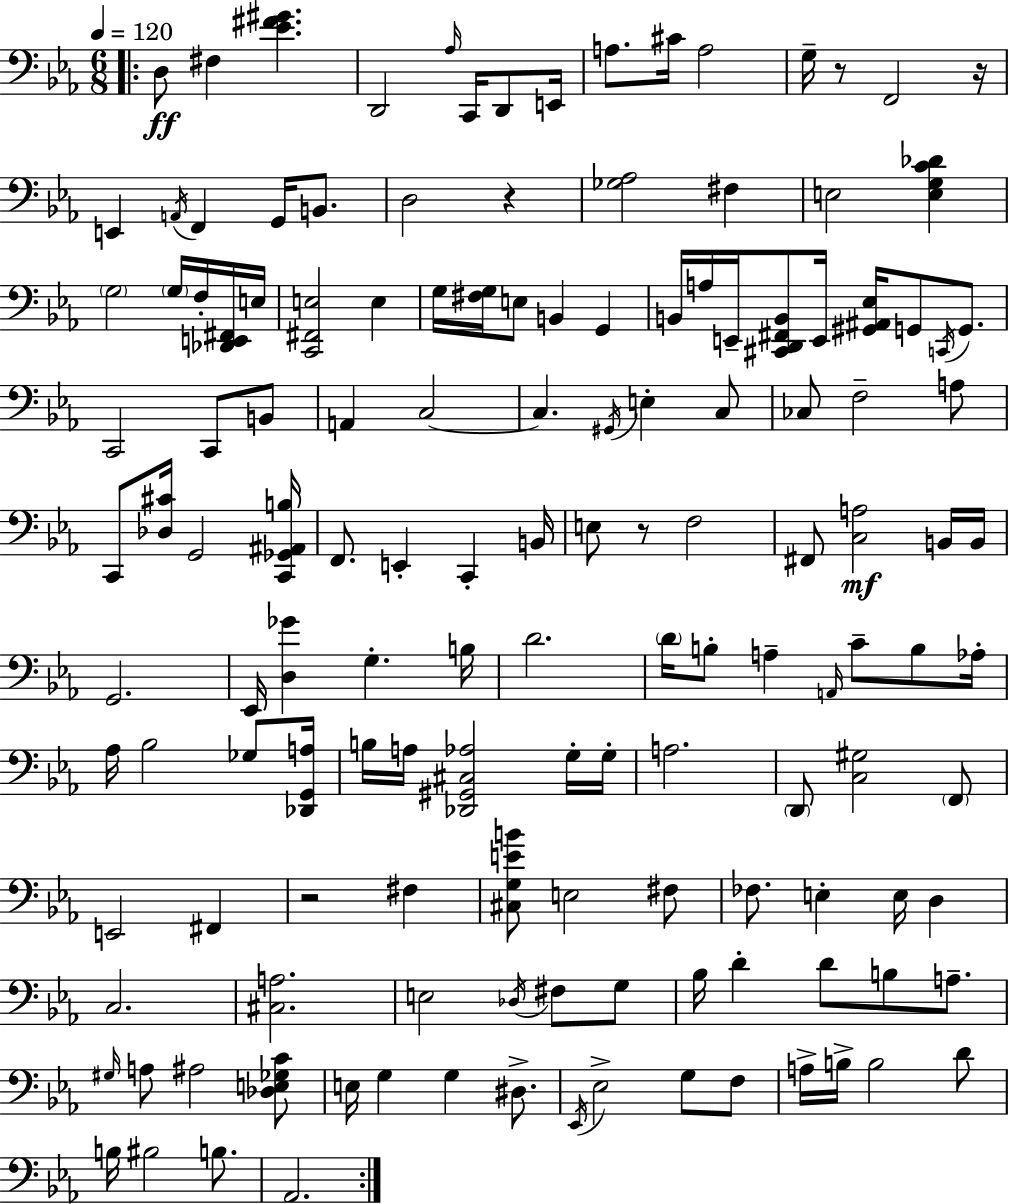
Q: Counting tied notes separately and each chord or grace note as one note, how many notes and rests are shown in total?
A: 142